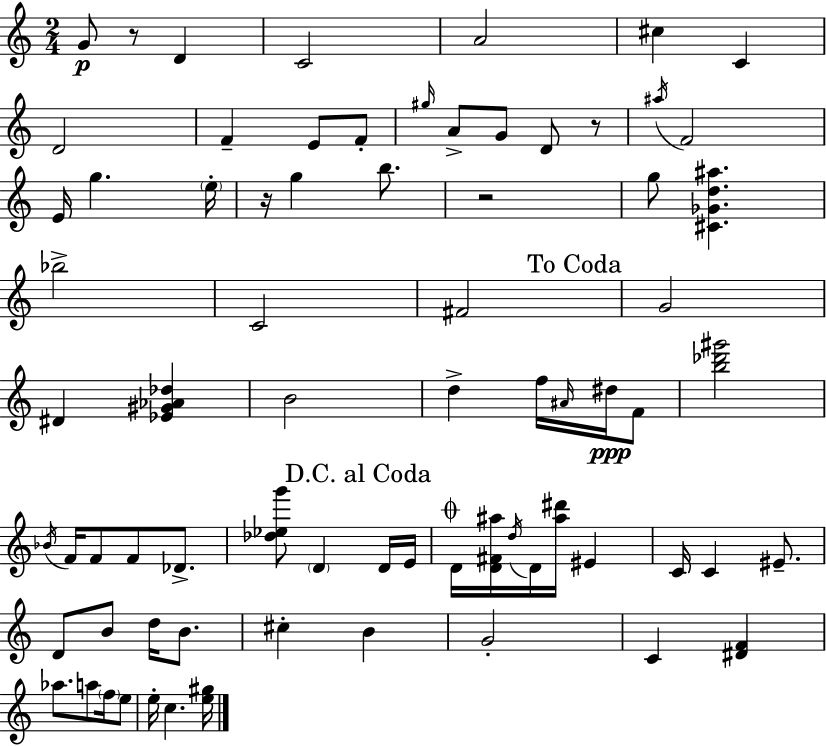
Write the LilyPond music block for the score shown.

{
  \clef treble
  \numericTimeSignature
  \time 2/4
  \key a \minor
  g'8\p r8 d'4 | c'2 | a'2 | cis''4 c'4 | \break d'2 | f'4-- e'8 f'8-. | \grace { gis''16 } a'8-> g'8 d'8 r8 | \acciaccatura { ais''16 } f'2 | \break e'16 g''4. \parenthesize e''16-. | r16 g''4 b''8. | r2 | g''8 <cis' ges' d'' ais''>4. | \break bes''2-> | c'2 | fis'2 | \once \override Score.RehearsalMark.break-visibility = #begin-of-line-invisible \once \override Score.RehearsalMark.self-alignment-X = #RIGHT \mark "To Coda" g'2 | \break dis'4 <ees' gis' aes' des''>4 | b'2 | d''4-> f''16 \grace { ais'16 } dis''16\ppp f'8 | <b'' des''' gis'''>2 | \break \acciaccatura { bes'16 } f'16 f'8 f'8 des'8.-> | <des'' ees'' g'''>8 \parenthesize d'4 d'16 e'16 | \once \override Score.RehearsalMark.break-visibility = #begin-of-line-invisible \once \override Score.RehearsalMark.self-alignment-X = #RIGHT \mark "D.C. al Coda" <>^\markup { \musicglyph "scripts.coda" } d'16 <d' fis' ais''>16 \acciaccatura { d''16 } d'16 <ais'' dis'''>16 eis'4 | c'16 c'4 eis'8.-- | \break d'8 b'8 d''16 b'8. | cis''4-. b'4 | g'2-. | c'4 <dis' f'>4 | \break aes''8. a''8 \parenthesize f''16 e''8 | e''16-. c''4. <e'' gis''>16 | \bar "|."
}